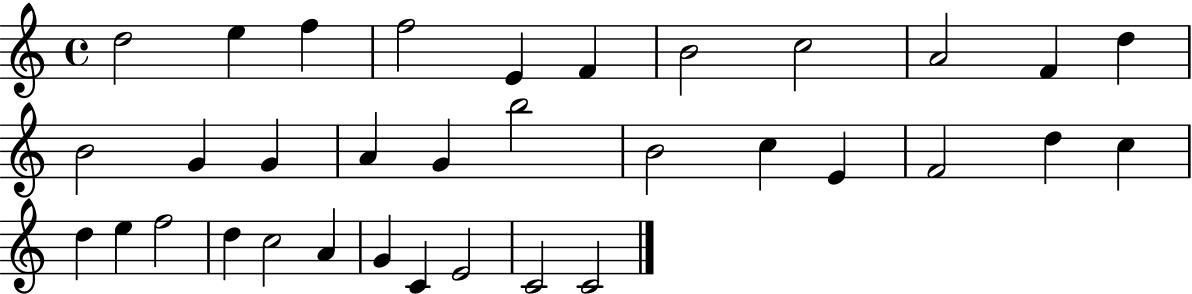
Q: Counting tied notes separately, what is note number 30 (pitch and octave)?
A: G4